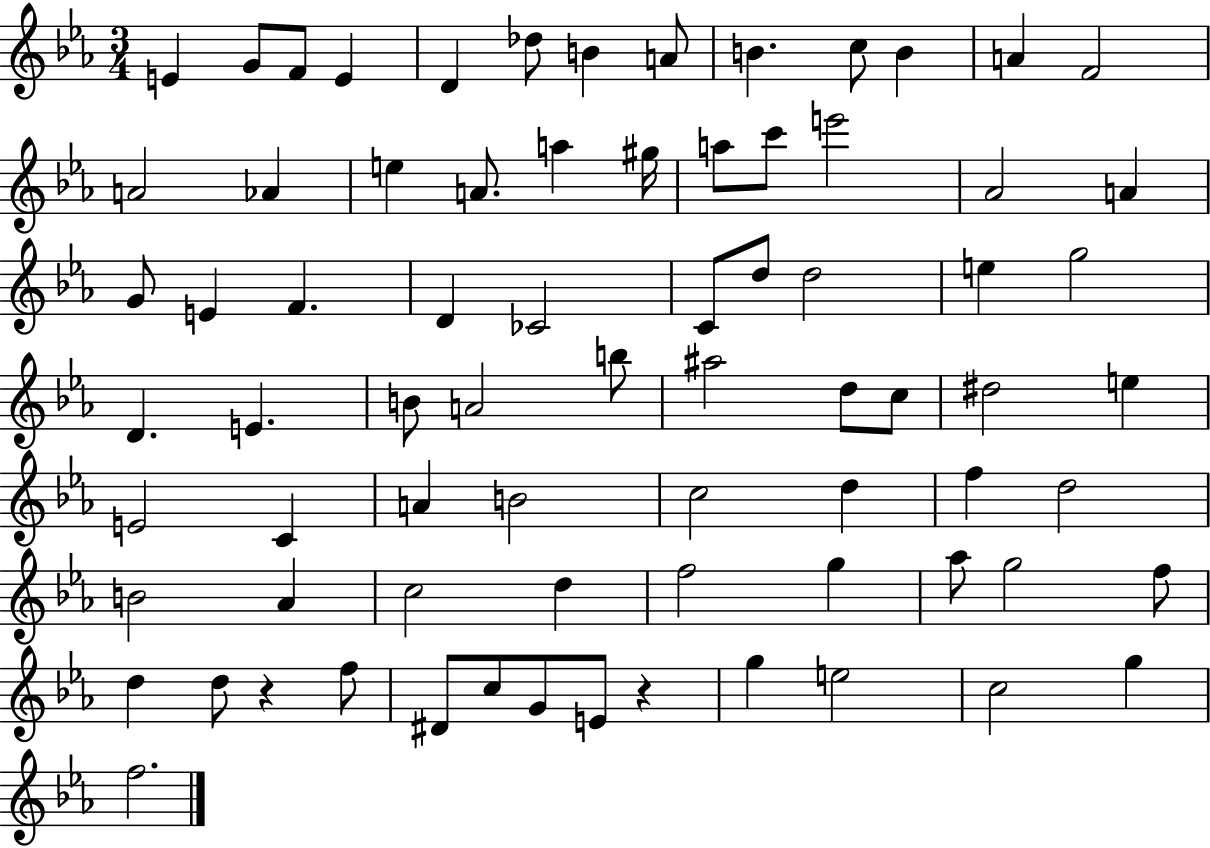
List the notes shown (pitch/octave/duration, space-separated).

E4/q G4/e F4/e E4/q D4/q Db5/e B4/q A4/e B4/q. C5/e B4/q A4/q F4/h A4/h Ab4/q E5/q A4/e. A5/q G#5/s A5/e C6/e E6/h Ab4/h A4/q G4/e E4/q F4/q. D4/q Cb4/h C4/e D5/e D5/h E5/q G5/h D4/q. E4/q. B4/e A4/h B5/e A#5/h D5/e C5/e D#5/h E5/q E4/h C4/q A4/q B4/h C5/h D5/q F5/q D5/h B4/h Ab4/q C5/h D5/q F5/h G5/q Ab5/e G5/h F5/e D5/q D5/e R/q F5/e D#4/e C5/e G4/e E4/e R/q G5/q E5/h C5/h G5/q F5/h.